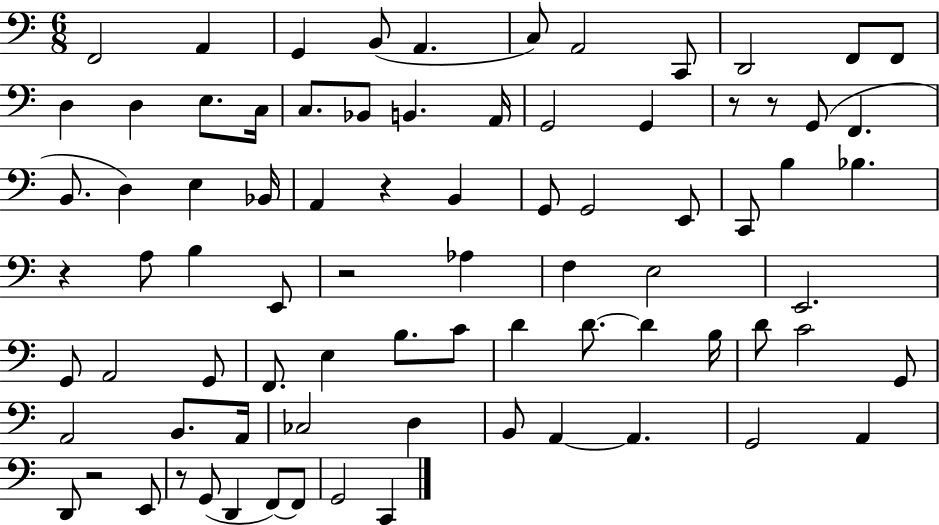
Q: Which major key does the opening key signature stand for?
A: C major